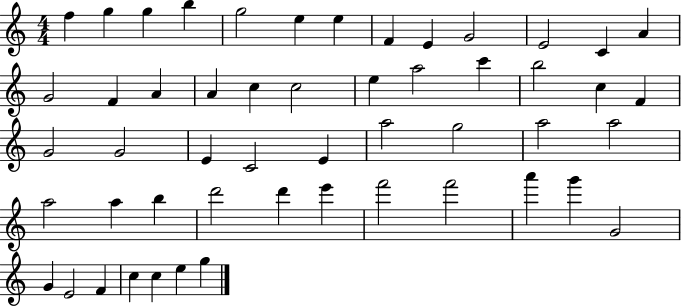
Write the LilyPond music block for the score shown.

{
  \clef treble
  \numericTimeSignature
  \time 4/4
  \key c \major
  f''4 g''4 g''4 b''4 | g''2 e''4 e''4 | f'4 e'4 g'2 | e'2 c'4 a'4 | \break g'2 f'4 a'4 | a'4 c''4 c''2 | e''4 a''2 c'''4 | b''2 c''4 f'4 | \break g'2 g'2 | e'4 c'2 e'4 | a''2 g''2 | a''2 a''2 | \break a''2 a''4 b''4 | d'''2 d'''4 e'''4 | f'''2 f'''2 | a'''4 g'''4 g'2 | \break g'4 e'2 f'4 | c''4 c''4 e''4 g''4 | \bar "|."
}